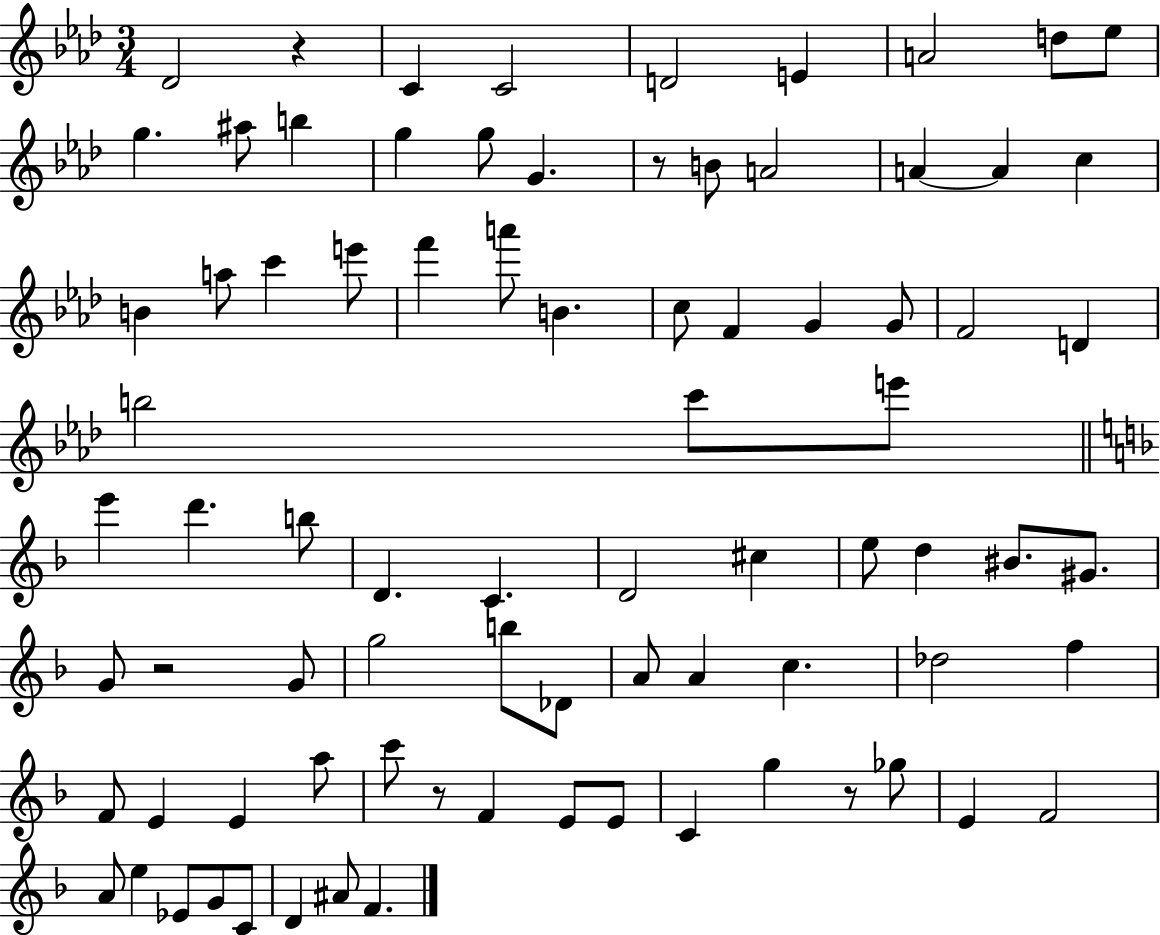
X:1
T:
M:3/4
L:1/8
K:Ab
D4 z2 | C2 C4 | =D4 =E2 | =A4 =d e |
g3 ^a =b2 | g2 g G3 | z =B =A4 | =A2- =A2 c2 |
=B2 =a c'2 =e' | f'2 =a' =B3 | c F2 G2 G | F4 =D2 |
=b4 c' =e' ||
K:F
e'2 d'3 =b | D3 C3 | D4 ^c2 | e d2 ^B3/2 ^G3/2 |
G z4 G | g4 =b _D | A A2 c3 | _d4 f2 |
F E2 E2 a | c' z F2 E E | C2 g2 z _g | E2 F4 |
A e2 _E G C | D2 ^A F3 |]